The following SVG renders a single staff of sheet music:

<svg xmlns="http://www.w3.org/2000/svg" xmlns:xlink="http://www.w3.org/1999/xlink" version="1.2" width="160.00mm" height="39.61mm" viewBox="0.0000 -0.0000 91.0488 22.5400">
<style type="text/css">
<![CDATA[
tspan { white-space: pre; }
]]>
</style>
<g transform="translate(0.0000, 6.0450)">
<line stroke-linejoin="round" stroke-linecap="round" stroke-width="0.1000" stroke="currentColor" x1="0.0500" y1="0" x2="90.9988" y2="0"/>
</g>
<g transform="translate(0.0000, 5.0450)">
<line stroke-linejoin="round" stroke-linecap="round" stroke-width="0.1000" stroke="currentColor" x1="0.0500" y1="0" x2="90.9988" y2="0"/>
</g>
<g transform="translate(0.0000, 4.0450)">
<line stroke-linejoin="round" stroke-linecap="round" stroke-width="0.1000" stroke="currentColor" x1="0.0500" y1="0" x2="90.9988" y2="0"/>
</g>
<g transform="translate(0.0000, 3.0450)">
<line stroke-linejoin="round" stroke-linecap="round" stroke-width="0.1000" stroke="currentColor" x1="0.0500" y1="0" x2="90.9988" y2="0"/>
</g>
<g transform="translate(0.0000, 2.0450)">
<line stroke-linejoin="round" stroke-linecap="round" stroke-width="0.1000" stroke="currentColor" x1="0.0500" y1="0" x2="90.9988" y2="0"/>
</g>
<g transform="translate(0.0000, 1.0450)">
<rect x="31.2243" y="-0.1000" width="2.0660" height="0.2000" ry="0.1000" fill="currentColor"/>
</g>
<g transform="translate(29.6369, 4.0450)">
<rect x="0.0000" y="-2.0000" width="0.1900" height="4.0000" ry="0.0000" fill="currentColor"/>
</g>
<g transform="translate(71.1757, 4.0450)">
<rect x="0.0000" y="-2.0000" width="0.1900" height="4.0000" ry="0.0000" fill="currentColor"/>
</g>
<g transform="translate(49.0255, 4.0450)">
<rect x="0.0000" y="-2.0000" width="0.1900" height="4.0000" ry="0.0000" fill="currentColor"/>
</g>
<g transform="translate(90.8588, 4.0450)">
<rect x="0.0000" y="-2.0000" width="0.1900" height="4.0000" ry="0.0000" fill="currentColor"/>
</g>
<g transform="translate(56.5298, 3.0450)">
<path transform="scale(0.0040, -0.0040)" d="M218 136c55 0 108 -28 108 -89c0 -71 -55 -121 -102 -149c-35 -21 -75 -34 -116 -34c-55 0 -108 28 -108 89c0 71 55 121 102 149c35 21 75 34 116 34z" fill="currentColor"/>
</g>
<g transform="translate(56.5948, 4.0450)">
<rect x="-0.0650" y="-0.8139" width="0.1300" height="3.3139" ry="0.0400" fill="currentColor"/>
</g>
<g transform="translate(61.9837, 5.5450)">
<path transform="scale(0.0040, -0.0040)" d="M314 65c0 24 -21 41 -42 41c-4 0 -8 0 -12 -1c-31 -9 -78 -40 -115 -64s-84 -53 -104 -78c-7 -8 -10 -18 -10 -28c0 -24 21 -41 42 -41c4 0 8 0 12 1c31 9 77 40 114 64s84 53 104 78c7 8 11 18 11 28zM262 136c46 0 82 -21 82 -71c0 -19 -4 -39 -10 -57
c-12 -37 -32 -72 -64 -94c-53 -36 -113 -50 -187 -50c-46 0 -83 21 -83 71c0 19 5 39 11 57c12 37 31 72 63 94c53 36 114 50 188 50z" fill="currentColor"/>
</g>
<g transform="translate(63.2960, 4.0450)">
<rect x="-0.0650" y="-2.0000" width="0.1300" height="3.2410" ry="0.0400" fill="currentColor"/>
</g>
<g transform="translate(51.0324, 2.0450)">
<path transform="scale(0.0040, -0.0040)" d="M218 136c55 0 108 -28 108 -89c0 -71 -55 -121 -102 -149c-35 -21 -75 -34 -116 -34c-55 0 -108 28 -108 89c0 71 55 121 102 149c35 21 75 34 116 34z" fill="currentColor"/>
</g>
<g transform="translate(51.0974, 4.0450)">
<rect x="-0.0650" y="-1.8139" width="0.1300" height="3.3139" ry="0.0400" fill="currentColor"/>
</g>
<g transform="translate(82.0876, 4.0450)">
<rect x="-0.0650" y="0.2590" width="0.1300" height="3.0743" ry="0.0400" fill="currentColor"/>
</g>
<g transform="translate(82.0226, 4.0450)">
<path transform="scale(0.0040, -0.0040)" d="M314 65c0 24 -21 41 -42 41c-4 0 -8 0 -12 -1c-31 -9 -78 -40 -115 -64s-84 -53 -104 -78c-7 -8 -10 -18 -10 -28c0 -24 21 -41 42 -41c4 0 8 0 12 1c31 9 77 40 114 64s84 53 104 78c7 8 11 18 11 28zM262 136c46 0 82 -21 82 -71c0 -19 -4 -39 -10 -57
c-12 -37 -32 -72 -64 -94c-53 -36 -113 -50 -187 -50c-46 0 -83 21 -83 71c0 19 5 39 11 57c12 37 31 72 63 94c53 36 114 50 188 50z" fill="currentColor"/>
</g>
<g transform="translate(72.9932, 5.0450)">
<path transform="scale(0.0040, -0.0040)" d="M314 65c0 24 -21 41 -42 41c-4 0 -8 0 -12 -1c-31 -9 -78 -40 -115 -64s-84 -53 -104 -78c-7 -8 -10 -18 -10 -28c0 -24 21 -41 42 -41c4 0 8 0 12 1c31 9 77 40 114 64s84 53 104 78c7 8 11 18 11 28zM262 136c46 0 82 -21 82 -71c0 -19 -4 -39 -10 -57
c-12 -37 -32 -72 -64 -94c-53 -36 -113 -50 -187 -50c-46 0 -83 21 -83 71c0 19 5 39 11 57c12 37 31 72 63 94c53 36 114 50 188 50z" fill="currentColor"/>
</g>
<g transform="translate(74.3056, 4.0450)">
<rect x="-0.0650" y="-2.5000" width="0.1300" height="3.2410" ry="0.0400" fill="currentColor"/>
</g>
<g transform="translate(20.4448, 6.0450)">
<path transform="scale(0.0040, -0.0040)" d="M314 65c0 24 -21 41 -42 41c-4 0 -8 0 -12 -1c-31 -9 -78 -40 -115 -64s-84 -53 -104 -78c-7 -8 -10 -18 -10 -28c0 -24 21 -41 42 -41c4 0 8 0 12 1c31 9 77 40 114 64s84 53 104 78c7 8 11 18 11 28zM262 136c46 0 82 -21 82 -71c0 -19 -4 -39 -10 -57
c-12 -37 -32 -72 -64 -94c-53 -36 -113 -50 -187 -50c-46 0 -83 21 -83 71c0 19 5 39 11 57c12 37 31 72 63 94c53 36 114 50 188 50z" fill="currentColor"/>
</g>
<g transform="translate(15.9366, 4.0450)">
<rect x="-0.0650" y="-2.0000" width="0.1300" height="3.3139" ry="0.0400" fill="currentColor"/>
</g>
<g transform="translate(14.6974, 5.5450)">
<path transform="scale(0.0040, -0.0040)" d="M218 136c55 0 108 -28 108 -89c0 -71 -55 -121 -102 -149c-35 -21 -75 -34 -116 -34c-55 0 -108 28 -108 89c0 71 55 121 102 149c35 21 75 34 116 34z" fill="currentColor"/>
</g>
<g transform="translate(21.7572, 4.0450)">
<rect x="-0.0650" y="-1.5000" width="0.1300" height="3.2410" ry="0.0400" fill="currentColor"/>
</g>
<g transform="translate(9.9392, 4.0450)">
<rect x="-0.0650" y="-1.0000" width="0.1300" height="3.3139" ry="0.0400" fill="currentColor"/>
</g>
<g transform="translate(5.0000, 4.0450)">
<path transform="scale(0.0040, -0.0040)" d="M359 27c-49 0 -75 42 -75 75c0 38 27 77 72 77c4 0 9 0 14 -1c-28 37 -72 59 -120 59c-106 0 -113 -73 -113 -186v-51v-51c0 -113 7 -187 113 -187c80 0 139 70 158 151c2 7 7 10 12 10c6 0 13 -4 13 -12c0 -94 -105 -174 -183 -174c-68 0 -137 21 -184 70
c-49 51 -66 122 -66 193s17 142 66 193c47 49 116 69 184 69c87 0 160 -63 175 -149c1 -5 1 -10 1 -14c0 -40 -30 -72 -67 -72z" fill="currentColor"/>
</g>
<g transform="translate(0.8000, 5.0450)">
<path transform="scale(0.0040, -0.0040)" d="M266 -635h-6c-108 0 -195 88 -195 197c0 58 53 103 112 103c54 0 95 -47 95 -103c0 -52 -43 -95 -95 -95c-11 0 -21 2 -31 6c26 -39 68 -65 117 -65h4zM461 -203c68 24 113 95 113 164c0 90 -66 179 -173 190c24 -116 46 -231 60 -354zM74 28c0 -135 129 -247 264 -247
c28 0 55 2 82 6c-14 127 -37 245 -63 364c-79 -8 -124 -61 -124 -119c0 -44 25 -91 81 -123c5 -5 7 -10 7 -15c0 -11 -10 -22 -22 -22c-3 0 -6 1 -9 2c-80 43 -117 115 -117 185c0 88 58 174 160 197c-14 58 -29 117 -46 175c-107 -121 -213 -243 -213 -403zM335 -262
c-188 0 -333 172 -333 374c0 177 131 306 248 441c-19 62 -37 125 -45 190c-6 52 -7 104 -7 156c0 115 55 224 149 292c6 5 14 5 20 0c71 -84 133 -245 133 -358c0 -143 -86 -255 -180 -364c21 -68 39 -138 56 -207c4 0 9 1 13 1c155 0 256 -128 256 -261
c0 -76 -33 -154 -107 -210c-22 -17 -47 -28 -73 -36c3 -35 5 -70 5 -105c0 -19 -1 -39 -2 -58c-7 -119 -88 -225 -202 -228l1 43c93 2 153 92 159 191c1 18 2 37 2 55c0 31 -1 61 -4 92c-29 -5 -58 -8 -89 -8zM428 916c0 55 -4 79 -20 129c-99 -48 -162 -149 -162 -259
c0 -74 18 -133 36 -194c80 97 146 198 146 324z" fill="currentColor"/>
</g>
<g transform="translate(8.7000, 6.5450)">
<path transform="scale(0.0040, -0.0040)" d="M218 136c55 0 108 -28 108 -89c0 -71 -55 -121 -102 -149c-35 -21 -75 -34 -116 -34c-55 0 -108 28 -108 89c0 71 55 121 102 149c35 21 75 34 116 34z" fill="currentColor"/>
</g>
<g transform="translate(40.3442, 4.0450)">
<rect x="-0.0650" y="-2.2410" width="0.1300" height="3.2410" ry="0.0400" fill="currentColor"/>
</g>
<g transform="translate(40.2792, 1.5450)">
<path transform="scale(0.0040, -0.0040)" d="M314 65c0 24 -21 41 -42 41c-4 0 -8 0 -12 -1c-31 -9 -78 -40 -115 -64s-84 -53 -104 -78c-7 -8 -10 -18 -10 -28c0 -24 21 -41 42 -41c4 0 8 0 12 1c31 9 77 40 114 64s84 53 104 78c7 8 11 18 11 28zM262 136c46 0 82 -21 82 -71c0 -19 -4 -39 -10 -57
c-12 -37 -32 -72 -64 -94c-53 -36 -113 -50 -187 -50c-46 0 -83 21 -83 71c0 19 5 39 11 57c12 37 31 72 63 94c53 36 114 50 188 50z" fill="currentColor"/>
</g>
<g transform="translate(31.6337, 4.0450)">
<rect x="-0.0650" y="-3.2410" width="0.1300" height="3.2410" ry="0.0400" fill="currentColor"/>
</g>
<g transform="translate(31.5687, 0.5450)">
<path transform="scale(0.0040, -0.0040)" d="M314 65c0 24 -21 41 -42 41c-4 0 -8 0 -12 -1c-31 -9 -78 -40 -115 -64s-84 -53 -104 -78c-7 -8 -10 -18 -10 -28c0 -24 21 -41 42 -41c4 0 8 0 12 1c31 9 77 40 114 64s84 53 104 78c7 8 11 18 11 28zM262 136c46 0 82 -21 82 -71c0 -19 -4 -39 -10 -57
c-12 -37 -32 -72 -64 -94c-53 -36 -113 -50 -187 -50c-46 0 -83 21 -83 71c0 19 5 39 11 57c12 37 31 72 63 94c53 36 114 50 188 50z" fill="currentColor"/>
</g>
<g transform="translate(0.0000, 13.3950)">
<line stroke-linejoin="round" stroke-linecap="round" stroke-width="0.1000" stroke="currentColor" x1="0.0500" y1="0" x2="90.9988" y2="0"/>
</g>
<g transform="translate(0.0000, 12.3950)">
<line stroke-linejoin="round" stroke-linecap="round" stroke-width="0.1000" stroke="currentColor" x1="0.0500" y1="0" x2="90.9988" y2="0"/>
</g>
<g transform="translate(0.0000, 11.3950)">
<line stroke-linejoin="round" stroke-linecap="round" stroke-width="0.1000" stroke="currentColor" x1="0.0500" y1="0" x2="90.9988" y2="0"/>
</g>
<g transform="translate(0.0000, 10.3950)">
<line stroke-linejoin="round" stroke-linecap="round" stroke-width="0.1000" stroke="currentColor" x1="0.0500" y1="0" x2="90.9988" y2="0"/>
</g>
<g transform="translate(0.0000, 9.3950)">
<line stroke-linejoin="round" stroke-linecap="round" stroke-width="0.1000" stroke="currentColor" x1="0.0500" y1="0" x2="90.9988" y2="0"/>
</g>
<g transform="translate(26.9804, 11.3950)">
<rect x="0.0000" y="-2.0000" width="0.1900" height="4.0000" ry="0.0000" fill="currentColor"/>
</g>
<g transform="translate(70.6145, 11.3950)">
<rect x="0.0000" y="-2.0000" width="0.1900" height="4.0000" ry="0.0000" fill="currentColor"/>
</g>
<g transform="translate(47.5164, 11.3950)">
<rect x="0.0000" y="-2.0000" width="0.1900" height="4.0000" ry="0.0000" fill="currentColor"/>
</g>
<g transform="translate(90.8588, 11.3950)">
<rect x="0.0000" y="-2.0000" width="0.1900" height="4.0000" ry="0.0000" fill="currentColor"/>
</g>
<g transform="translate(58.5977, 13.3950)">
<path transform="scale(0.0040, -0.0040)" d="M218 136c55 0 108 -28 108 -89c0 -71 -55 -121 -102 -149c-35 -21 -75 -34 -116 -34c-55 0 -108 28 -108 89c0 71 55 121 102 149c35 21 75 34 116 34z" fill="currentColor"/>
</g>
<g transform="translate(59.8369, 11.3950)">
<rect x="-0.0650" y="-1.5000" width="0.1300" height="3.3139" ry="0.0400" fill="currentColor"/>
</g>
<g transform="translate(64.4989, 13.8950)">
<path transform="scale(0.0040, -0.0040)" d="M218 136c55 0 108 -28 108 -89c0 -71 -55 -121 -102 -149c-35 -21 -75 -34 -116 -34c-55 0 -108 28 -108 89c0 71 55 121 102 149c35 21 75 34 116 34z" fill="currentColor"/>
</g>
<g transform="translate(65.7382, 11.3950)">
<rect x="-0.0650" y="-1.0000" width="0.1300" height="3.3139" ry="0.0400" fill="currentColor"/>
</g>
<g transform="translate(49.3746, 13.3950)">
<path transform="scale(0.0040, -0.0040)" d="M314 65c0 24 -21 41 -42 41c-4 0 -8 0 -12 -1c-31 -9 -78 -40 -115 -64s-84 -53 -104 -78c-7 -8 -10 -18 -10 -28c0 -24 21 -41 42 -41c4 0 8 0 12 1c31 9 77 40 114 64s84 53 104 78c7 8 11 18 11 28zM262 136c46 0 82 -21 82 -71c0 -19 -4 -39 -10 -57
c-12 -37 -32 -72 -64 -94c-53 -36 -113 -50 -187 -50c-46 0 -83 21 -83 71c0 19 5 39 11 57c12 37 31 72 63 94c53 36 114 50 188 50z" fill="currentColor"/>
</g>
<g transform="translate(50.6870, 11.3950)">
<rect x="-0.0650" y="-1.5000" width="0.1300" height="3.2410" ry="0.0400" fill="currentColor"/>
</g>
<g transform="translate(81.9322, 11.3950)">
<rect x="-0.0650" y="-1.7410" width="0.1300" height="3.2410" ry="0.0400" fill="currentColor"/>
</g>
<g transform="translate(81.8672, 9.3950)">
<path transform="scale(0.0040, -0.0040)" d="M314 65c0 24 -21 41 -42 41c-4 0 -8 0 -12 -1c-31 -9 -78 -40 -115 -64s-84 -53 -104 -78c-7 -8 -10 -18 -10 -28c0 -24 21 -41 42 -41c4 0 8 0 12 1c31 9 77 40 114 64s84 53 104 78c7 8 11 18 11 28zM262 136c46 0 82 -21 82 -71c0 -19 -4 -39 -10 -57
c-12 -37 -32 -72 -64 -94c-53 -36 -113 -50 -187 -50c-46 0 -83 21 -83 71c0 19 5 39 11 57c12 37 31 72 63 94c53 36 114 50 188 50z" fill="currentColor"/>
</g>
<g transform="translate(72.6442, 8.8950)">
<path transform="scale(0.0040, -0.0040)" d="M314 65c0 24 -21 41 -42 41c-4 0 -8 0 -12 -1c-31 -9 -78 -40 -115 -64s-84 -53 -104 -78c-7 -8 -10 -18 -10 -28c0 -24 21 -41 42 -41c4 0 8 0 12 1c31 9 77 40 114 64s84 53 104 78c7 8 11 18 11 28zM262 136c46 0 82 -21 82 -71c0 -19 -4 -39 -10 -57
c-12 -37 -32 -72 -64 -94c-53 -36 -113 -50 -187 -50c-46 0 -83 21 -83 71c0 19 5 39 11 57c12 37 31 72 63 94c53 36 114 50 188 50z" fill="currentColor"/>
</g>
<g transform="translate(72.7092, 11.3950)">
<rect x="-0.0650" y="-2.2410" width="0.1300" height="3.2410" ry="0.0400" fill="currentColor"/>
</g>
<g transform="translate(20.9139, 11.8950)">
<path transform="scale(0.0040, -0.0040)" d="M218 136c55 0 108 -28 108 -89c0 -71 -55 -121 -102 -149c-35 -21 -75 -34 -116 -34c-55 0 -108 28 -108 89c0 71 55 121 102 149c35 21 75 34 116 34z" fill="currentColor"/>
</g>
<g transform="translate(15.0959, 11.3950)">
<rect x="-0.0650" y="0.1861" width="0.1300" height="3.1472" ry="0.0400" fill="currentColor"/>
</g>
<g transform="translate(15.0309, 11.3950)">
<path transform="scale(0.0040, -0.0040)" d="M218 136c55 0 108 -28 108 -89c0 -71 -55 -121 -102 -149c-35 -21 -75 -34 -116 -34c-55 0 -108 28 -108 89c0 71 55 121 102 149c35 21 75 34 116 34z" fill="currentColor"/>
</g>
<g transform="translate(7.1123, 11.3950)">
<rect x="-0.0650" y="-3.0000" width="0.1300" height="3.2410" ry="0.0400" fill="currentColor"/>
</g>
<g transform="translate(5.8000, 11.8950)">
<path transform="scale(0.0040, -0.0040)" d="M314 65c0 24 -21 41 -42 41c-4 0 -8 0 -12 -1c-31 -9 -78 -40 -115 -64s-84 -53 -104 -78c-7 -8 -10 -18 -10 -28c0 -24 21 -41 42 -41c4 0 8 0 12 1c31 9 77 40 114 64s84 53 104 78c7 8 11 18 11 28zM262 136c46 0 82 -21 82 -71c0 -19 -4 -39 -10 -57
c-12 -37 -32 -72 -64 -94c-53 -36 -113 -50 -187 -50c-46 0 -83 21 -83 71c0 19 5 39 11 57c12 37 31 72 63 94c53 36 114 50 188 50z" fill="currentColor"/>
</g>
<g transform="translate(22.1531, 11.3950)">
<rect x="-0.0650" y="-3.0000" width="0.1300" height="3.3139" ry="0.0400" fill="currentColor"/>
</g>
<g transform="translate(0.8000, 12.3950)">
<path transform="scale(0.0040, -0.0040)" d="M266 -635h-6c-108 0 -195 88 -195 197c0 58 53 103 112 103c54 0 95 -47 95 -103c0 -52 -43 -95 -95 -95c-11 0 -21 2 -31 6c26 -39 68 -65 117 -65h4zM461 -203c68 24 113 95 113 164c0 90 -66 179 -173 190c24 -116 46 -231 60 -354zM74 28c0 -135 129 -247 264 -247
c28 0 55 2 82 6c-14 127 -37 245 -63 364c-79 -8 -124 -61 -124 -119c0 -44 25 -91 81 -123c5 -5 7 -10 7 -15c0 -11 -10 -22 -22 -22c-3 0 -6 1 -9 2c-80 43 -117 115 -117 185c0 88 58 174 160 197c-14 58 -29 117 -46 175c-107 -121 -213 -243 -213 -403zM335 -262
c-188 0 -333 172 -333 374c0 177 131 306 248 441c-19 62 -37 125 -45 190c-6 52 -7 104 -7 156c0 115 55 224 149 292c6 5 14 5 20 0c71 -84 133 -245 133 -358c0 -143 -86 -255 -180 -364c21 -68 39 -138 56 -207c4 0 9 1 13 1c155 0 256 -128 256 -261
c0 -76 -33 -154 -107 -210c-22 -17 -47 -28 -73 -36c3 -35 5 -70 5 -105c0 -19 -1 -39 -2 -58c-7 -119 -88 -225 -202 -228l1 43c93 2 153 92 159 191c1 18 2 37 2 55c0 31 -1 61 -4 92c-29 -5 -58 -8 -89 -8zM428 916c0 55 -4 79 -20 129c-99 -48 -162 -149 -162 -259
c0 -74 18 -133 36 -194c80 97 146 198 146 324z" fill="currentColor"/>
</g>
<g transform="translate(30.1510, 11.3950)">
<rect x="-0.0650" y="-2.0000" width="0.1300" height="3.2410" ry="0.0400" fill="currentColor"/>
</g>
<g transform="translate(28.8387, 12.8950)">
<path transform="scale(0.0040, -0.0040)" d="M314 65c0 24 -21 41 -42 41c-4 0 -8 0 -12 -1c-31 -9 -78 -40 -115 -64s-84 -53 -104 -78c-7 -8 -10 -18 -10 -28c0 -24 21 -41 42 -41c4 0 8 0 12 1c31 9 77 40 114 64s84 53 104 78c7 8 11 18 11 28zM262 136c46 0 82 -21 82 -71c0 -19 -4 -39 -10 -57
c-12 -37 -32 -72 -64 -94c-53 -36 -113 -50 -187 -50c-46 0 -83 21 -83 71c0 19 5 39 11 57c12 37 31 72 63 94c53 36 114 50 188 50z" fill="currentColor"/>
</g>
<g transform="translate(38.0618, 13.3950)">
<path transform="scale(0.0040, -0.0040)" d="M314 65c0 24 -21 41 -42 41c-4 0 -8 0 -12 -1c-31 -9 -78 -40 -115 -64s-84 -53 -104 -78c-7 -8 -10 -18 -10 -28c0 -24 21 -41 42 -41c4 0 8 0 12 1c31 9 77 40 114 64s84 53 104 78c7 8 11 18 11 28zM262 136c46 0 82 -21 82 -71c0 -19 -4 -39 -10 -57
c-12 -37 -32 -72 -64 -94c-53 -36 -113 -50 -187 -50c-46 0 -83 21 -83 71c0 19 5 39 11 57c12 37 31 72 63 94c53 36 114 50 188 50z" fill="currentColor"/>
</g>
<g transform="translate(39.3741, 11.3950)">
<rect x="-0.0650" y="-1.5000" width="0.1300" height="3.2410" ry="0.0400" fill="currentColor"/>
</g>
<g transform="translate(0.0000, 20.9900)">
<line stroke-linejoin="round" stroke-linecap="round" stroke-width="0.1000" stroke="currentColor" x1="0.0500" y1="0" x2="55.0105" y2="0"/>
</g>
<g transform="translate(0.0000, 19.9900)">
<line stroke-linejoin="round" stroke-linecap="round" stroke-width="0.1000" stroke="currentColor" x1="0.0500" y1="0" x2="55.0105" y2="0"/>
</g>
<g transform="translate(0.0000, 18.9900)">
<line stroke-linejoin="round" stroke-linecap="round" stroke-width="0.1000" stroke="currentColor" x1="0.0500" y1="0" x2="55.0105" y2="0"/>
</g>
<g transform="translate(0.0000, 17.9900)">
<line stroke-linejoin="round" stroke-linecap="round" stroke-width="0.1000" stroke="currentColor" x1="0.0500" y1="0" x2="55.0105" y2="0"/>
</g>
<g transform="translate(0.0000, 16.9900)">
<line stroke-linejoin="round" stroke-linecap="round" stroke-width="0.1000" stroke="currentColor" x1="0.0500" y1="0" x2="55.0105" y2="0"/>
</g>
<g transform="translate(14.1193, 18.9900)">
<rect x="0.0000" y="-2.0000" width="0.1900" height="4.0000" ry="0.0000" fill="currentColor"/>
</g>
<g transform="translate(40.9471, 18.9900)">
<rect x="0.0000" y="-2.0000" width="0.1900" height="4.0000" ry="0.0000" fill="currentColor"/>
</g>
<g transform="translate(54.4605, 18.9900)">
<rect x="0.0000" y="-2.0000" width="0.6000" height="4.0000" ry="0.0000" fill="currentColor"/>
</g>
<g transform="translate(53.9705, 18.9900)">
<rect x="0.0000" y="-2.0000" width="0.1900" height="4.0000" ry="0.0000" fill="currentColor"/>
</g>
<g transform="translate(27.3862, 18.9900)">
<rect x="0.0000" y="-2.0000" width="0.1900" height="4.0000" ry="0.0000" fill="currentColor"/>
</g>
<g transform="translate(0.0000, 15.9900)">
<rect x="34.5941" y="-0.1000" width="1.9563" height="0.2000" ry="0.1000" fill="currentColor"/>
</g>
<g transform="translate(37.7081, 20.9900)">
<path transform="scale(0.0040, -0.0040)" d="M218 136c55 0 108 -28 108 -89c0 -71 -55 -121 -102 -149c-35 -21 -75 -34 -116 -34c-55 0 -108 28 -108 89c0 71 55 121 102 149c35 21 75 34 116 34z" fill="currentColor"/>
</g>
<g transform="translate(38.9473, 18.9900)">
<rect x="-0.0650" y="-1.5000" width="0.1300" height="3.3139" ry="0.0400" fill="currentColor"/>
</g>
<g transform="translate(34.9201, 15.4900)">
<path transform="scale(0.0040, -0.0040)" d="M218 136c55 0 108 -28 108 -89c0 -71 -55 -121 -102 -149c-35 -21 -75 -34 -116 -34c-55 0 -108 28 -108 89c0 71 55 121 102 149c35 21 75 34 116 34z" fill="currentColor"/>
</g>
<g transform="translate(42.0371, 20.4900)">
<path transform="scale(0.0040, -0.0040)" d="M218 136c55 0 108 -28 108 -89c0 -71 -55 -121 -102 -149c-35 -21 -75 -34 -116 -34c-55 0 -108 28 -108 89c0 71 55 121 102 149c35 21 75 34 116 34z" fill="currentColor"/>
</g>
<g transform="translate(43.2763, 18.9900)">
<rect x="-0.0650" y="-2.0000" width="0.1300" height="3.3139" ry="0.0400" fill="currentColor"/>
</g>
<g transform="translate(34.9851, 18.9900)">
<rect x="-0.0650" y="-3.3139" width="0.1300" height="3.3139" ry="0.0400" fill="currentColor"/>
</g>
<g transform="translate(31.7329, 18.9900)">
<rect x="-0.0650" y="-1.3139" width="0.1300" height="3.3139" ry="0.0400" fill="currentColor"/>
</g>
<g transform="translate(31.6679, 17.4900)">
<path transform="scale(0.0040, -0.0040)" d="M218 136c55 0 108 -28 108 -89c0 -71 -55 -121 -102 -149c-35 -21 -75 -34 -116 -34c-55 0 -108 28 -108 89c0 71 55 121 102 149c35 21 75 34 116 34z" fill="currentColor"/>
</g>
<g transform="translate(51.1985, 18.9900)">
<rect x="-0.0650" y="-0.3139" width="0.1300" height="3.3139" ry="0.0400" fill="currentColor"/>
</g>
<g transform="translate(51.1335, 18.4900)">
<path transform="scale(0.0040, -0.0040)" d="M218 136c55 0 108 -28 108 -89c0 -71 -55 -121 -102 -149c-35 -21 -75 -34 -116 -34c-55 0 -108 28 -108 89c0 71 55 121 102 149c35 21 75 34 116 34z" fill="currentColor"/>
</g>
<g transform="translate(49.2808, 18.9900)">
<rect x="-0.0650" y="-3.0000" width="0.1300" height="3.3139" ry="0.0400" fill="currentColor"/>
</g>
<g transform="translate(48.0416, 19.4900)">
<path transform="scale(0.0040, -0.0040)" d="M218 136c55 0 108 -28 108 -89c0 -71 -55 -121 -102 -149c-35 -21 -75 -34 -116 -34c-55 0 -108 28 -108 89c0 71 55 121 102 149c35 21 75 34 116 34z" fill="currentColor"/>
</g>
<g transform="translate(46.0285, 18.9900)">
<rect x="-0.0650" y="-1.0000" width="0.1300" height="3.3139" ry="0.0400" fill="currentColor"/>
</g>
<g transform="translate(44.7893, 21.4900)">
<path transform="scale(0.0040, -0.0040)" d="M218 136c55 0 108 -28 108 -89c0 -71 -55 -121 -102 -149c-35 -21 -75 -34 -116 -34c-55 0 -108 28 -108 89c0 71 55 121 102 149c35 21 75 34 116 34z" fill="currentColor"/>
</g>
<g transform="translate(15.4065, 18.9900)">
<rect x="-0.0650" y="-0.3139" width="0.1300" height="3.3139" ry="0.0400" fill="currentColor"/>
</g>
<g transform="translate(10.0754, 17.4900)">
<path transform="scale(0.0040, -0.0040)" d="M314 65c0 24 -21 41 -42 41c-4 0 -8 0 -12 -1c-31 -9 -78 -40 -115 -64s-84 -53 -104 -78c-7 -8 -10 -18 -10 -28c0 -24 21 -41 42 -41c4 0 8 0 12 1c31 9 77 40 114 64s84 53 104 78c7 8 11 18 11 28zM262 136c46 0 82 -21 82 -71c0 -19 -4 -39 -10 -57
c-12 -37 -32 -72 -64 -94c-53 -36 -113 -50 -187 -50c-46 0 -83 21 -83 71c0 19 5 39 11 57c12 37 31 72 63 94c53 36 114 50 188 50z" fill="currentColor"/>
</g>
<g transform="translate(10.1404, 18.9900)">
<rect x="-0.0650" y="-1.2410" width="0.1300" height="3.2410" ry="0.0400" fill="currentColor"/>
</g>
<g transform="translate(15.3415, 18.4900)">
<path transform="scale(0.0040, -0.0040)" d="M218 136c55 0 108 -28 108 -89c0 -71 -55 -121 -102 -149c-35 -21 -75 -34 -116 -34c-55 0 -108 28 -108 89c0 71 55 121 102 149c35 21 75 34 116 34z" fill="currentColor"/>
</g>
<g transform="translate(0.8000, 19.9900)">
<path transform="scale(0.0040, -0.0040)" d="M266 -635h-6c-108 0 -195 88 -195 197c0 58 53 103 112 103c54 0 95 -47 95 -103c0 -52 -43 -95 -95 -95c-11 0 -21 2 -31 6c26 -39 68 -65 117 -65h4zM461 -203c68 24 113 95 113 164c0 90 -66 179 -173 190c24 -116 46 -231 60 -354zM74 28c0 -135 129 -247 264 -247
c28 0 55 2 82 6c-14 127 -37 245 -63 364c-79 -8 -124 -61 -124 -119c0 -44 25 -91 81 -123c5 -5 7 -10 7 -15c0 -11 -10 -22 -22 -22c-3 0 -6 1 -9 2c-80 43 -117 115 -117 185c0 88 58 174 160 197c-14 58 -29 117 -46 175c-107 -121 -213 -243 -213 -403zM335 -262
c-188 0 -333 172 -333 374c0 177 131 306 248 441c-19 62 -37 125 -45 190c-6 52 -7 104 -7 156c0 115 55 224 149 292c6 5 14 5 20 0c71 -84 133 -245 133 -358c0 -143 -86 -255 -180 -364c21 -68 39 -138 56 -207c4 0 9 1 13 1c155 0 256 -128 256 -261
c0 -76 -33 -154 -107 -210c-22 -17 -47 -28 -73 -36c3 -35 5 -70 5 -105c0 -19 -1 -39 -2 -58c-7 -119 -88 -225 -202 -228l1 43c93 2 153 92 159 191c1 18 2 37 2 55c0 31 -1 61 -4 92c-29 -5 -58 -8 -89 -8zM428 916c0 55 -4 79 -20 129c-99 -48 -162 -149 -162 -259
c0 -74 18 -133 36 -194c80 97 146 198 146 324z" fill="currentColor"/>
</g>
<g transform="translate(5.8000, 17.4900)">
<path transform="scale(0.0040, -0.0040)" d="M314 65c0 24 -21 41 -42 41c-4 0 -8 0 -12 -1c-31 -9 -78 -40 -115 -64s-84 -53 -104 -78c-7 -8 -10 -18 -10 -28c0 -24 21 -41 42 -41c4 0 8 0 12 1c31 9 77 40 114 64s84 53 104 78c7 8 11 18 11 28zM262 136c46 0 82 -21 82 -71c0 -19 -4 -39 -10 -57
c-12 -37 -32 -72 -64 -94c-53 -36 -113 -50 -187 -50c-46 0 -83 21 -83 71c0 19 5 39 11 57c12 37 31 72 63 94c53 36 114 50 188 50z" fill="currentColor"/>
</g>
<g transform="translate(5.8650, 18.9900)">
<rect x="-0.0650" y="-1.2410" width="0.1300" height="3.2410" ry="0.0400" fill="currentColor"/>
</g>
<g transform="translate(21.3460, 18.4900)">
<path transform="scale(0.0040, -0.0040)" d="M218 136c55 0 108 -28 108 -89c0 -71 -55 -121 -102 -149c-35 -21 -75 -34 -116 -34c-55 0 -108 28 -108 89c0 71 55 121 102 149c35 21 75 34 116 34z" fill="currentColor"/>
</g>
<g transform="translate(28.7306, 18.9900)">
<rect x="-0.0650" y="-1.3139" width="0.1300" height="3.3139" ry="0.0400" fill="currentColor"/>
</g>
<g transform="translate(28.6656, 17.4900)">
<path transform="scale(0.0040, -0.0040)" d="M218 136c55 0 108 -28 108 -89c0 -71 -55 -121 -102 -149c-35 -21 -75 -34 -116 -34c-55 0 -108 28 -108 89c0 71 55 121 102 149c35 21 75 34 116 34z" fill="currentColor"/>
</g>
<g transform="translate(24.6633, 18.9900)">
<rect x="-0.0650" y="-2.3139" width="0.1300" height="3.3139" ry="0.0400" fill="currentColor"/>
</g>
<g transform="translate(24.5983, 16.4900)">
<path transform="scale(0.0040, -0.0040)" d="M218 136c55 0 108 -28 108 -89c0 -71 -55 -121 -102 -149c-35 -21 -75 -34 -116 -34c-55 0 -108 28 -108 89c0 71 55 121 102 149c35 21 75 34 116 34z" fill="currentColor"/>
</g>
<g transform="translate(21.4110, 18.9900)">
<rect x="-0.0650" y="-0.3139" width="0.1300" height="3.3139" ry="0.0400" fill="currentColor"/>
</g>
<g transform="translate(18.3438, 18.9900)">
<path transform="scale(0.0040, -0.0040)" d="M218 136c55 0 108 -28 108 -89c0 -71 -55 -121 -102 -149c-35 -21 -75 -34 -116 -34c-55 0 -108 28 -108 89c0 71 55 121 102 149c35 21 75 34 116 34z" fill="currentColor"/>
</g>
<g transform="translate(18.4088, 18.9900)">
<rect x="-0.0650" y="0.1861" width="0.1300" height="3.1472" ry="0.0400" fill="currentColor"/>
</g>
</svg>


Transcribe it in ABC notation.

X:1
T:
M:C
L:1/8
K:C
D2 F2 E4 | b4 g4 | f2 d2 F4 | G4 B4 |
A4 B2 A2 | F4 E4 | E4 E2 D2 | g4 f4 |
e4 e4 | c2 B2 c2 g2 | e2 e2 b2 E2 | F2 D2 A2 c2 |]